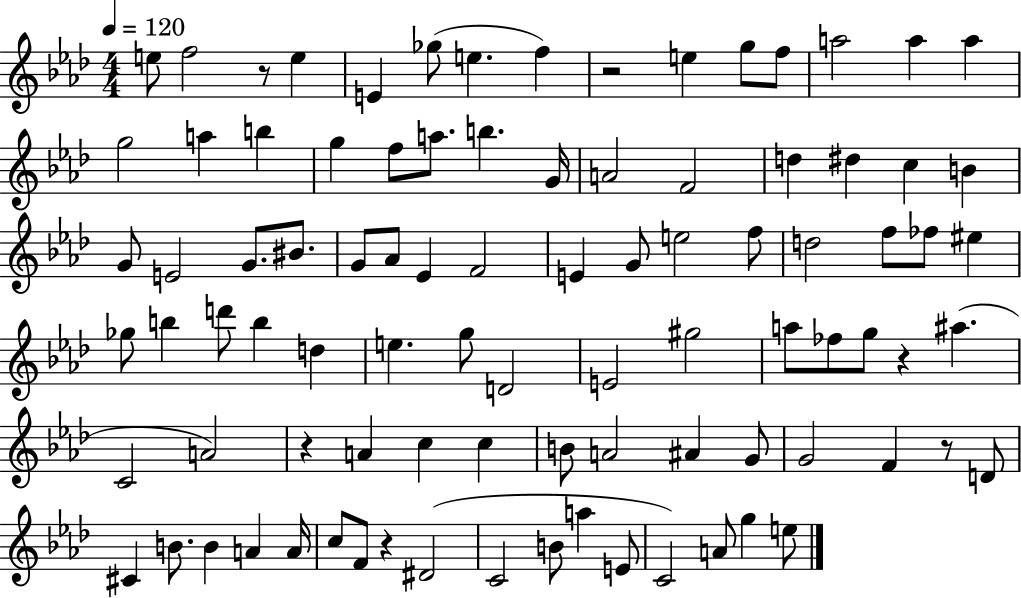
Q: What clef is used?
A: treble